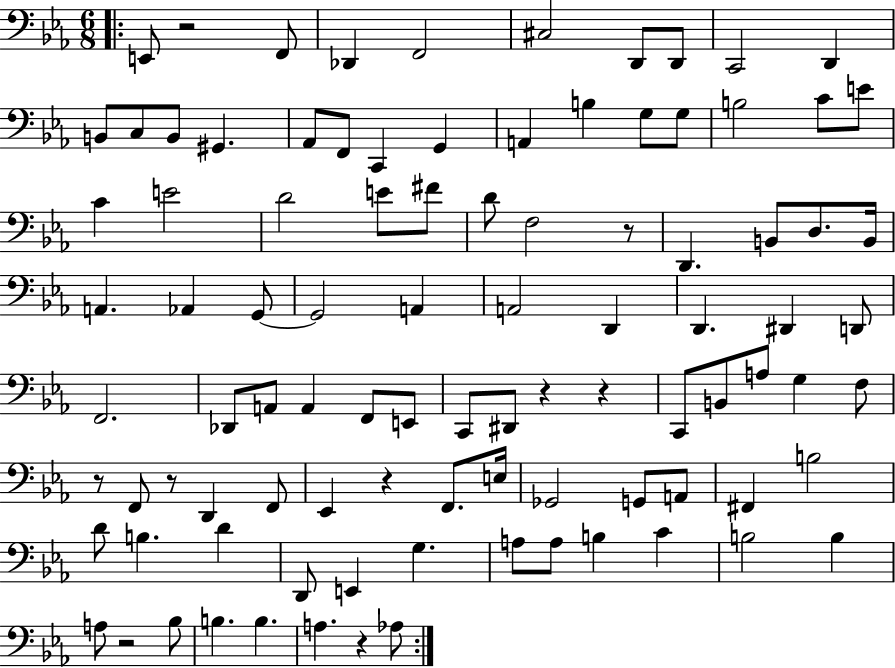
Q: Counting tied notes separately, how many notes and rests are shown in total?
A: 96